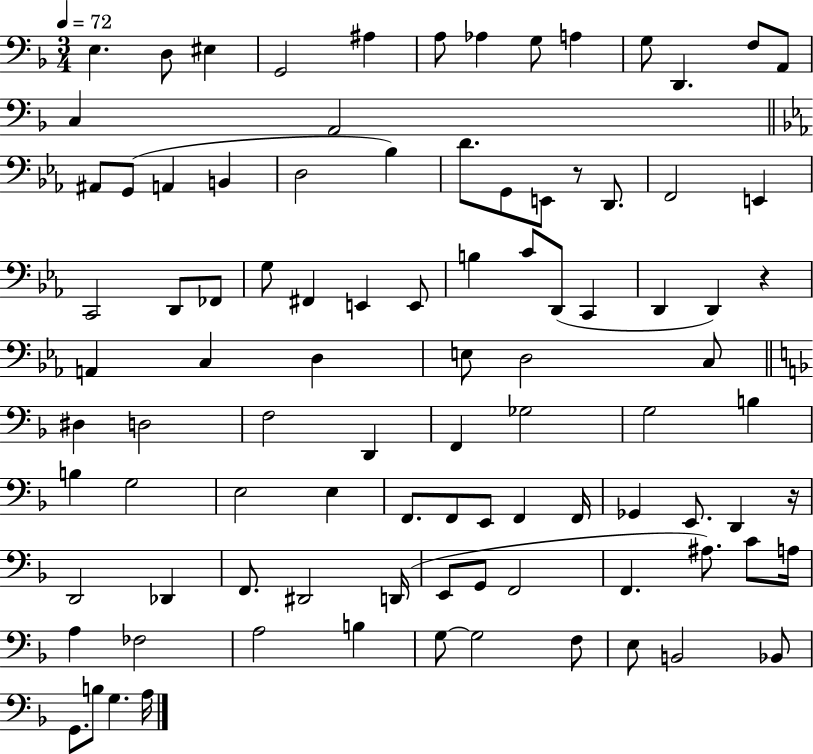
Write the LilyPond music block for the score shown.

{
  \clef bass
  \numericTimeSignature
  \time 3/4
  \key f \major
  \tempo 4 = 72
  e4. d8 eis4 | g,2 ais4 | a8 aes4 g8 a4 | g8 d,4. f8 a,8 | \break c4 a,2 | \bar "||" \break \key ees \major ais,8 g,8( a,4 b,4 | d2 bes4) | d'8. g,8 e,8 r8 d,8. | f,2 e,4 | \break c,2 d,8 fes,8 | g8 fis,4 e,4 e,8 | b4 c'8 d,8( c,4 | d,4 d,4) r4 | \break a,4 c4 d4 | e8 d2 c8 | \bar "||" \break \key f \major dis4 d2 | f2 d,4 | f,4 ges2 | g2 b4 | \break b4 g2 | e2 e4 | f,8. f,8 e,8 f,4 f,16 | ges,4 e,8. d,4 r16 | \break d,2 des,4 | f,8. dis,2 d,16( | e,8 g,8 f,2 | f,4. ais8.) c'8 a16 | \break a4 fes2 | a2 b4 | g8~ g2 f8 | e8 b,2 bes,8 | \break g,8. b8 g4. a16 | \bar "|."
}